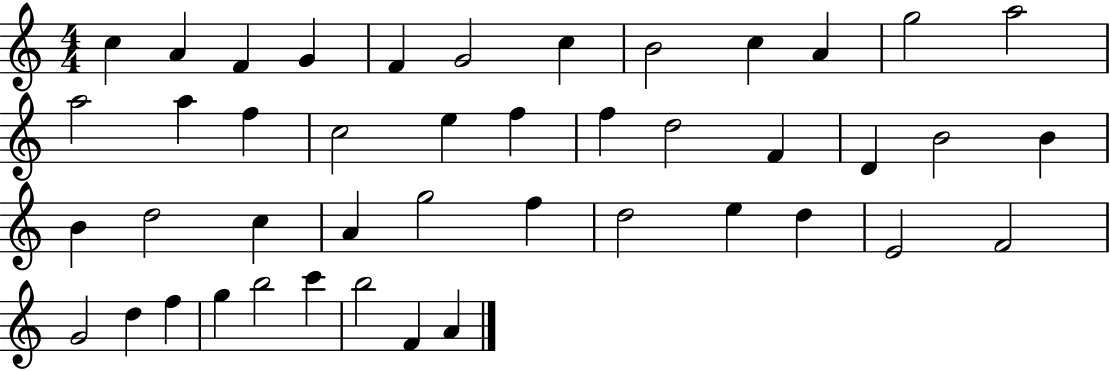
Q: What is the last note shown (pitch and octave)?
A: A4